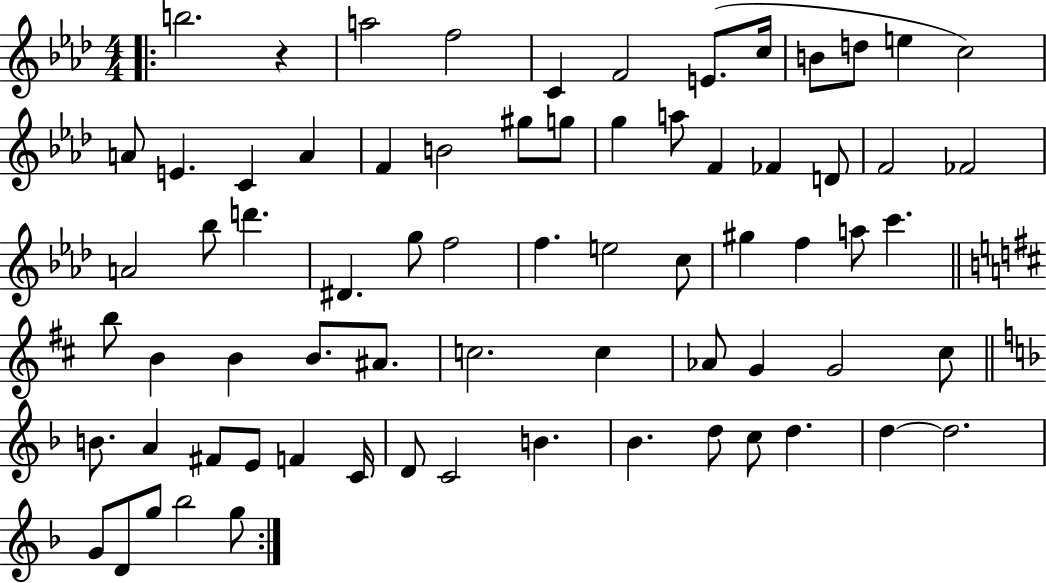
{
  \clef treble
  \numericTimeSignature
  \time 4/4
  \key aes \major
  \repeat volta 2 { \bar ".|:" b''2. r4 | a''2 f''2 | c'4 f'2 e'8.( c''16 | b'8 d''8 e''4 c''2) | \break a'8 e'4. c'4 a'4 | f'4 b'2 gis''8 g''8 | g''4 a''8 f'4 fes'4 d'8 | f'2 fes'2 | \break a'2 bes''8 d'''4. | dis'4. g''8 f''2 | f''4. e''2 c''8 | gis''4 f''4 a''8 c'''4. | \break \bar "||" \break \key b \minor b''8 b'4 b'4 b'8. ais'8. | c''2. c''4 | aes'8 g'4 g'2 cis''8 | \bar "||" \break \key f \major b'8. a'4 fis'8 e'8 f'4 c'16 | d'8 c'2 b'4. | bes'4. d''8 c''8 d''4. | d''4~ d''2. | \break g'8 d'8 g''8 bes''2 g''8 | }
}